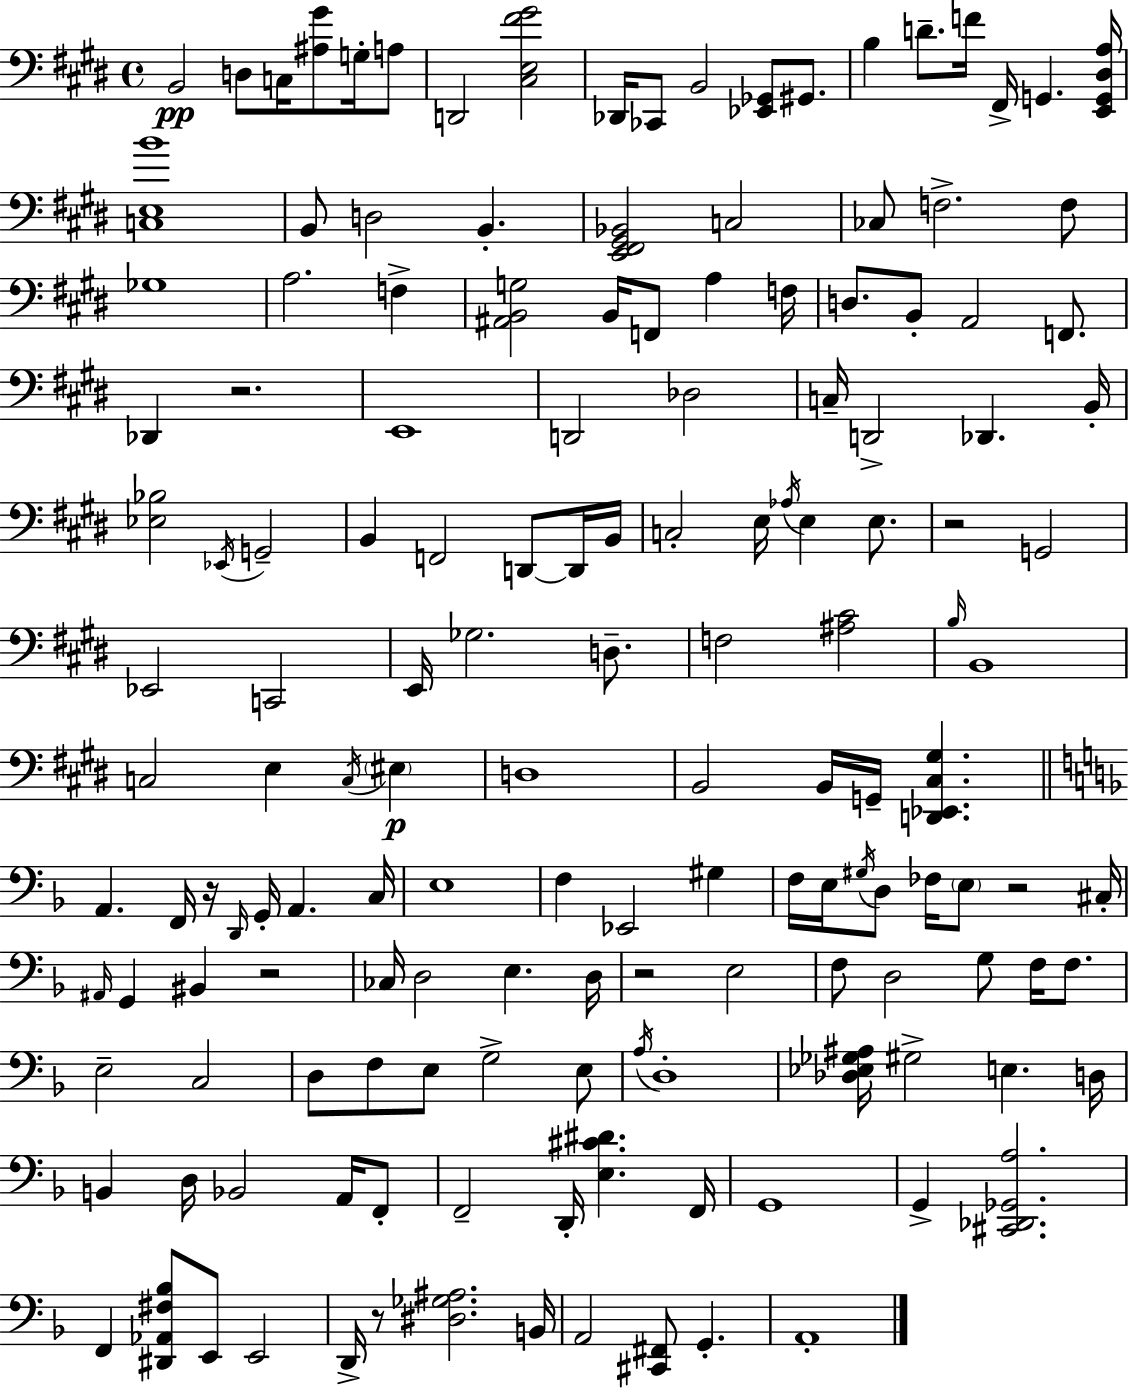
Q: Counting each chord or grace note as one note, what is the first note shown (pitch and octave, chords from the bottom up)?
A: B2